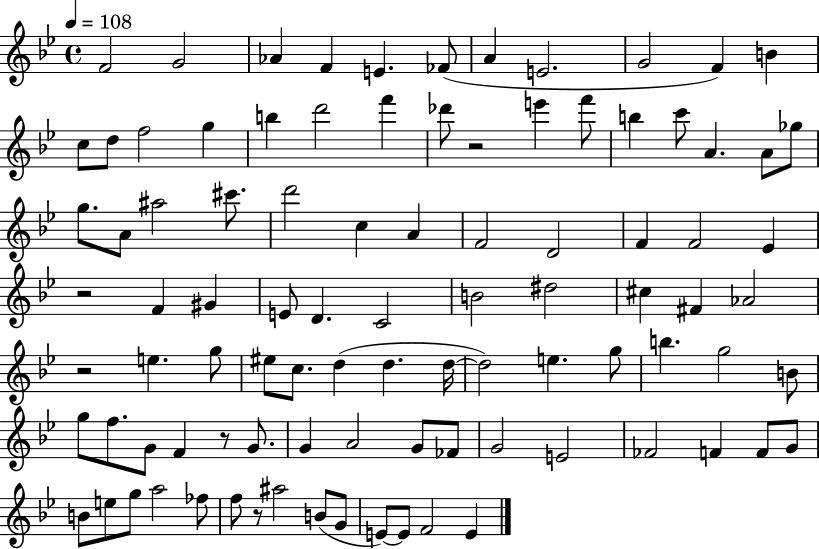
{
  \clef treble
  \time 4/4
  \defaultTimeSignature
  \key bes \major
  \tempo 4 = 108
  f'2 g'2 | aes'4 f'4 e'4. fes'8( | a'4 e'2. | g'2 f'4) b'4 | \break c''8 d''8 f''2 g''4 | b''4 d'''2 f'''4 | des'''8 r2 e'''4 f'''8 | b''4 c'''8 a'4. a'8 ges''8 | \break g''8. a'8 ais''2 cis'''8. | d'''2 c''4 a'4 | f'2 d'2 | f'4 f'2 ees'4 | \break r2 f'4 gis'4 | e'8 d'4. c'2 | b'2 dis''2 | cis''4 fis'4 aes'2 | \break r2 e''4. g''8 | eis''8 c''8. d''4( d''4. d''16~ | d''2) e''4. g''8 | b''4. g''2 b'8 | \break g''8 f''8. g'8 f'4 r8 g'8. | g'4 a'2 g'8 fes'8 | g'2 e'2 | fes'2 f'4 f'8 g'8 | \break b'8 e''8 g''8 a''2 fes''8 | f''8 r8 ais''2 b'8( g'8 | e'8~) e'8 f'2 e'4 | \bar "|."
}